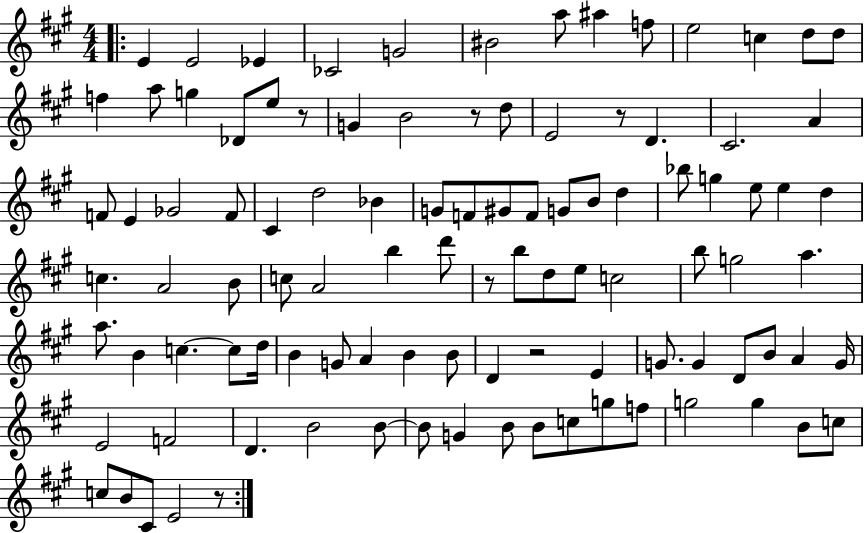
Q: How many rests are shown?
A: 6